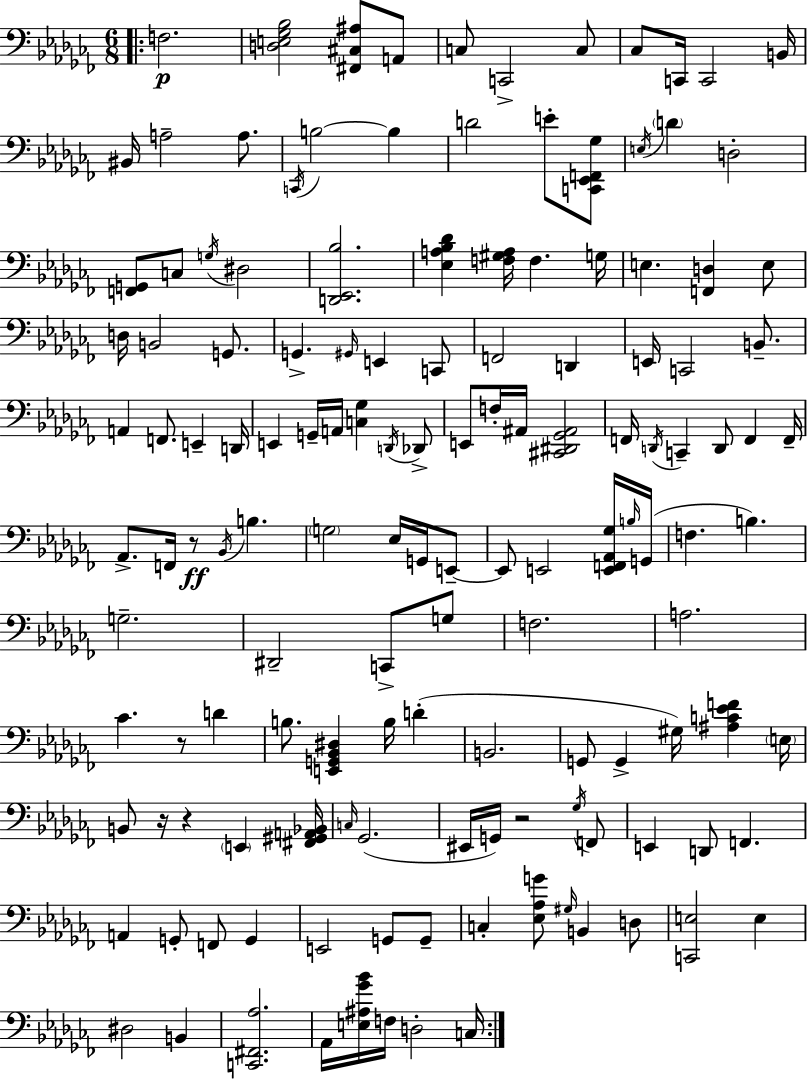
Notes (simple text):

F3/h. [D3,E3,Gb3,Bb3]/h [F#2,C#3,A#3]/e A2/e C3/e C2/h C3/e Cb3/e C2/s C2/h B2/s B#2/s A3/h A3/e. {C2/s} B3/h B3/q D4/h E4/e [C2,Eb2,F2,Gb3]/e {E3/s} D4/q D3/h [F2,G2]/e C3/e {G3/s} D#3/h [D2,Eb2,Bb3]/h. [Eb3,A3,Bb3,Db4]/q [F3,G#3,A3]/s F3/q. G3/s E3/q. [F2,D3]/q E3/e D3/s B2/h G2/e. G2/q. {G#2/s} E2/q C2/e F2/h D2/q E2/s C2/h B2/e. A2/q F2/e. E2/q D2/s E2/q G2/s A2/s [C3,Gb3]/q {D2/s} Db2/e E2/e F3/s A#2/s [C#2,D#2,Gb2,A#2]/h F2/s {D2/s} C2/q D2/e F2/q F2/s Ab2/e. F2/s R/e {Bb2/s} B3/q. G3/h Eb3/s G2/s E2/e E2/e E2/h [E2,F2,Ab2,Gb3]/s {B3/s} G2/s F3/q. B3/q. G3/h. D#2/h C2/e G3/e F3/h. A3/h. Cb4/q. R/e D4/q B3/e. [E2,G2,Bb2,D#3]/q B3/s D4/q B2/h. G2/e G2/q G#3/s [A#3,C4,Eb4,F4]/q E3/s B2/e R/s R/q E2/q [F#2,G#2,A2,Bb2]/s {C3/s} Gb2/h. E#2/s G2/s R/h {Gb3/s} F2/e E2/q D2/e F2/q. A2/q G2/e F2/e G2/q E2/h G2/e G2/e C3/q [Eb3,Ab3,G4]/e {G#3/s} B2/q D3/e [C2,E3]/h E3/q D#3/h B2/q [C2,F#2,Ab3]/h. Ab2/s [E3,A#3,Gb4,Bb4]/s F3/s D3/h C3/s